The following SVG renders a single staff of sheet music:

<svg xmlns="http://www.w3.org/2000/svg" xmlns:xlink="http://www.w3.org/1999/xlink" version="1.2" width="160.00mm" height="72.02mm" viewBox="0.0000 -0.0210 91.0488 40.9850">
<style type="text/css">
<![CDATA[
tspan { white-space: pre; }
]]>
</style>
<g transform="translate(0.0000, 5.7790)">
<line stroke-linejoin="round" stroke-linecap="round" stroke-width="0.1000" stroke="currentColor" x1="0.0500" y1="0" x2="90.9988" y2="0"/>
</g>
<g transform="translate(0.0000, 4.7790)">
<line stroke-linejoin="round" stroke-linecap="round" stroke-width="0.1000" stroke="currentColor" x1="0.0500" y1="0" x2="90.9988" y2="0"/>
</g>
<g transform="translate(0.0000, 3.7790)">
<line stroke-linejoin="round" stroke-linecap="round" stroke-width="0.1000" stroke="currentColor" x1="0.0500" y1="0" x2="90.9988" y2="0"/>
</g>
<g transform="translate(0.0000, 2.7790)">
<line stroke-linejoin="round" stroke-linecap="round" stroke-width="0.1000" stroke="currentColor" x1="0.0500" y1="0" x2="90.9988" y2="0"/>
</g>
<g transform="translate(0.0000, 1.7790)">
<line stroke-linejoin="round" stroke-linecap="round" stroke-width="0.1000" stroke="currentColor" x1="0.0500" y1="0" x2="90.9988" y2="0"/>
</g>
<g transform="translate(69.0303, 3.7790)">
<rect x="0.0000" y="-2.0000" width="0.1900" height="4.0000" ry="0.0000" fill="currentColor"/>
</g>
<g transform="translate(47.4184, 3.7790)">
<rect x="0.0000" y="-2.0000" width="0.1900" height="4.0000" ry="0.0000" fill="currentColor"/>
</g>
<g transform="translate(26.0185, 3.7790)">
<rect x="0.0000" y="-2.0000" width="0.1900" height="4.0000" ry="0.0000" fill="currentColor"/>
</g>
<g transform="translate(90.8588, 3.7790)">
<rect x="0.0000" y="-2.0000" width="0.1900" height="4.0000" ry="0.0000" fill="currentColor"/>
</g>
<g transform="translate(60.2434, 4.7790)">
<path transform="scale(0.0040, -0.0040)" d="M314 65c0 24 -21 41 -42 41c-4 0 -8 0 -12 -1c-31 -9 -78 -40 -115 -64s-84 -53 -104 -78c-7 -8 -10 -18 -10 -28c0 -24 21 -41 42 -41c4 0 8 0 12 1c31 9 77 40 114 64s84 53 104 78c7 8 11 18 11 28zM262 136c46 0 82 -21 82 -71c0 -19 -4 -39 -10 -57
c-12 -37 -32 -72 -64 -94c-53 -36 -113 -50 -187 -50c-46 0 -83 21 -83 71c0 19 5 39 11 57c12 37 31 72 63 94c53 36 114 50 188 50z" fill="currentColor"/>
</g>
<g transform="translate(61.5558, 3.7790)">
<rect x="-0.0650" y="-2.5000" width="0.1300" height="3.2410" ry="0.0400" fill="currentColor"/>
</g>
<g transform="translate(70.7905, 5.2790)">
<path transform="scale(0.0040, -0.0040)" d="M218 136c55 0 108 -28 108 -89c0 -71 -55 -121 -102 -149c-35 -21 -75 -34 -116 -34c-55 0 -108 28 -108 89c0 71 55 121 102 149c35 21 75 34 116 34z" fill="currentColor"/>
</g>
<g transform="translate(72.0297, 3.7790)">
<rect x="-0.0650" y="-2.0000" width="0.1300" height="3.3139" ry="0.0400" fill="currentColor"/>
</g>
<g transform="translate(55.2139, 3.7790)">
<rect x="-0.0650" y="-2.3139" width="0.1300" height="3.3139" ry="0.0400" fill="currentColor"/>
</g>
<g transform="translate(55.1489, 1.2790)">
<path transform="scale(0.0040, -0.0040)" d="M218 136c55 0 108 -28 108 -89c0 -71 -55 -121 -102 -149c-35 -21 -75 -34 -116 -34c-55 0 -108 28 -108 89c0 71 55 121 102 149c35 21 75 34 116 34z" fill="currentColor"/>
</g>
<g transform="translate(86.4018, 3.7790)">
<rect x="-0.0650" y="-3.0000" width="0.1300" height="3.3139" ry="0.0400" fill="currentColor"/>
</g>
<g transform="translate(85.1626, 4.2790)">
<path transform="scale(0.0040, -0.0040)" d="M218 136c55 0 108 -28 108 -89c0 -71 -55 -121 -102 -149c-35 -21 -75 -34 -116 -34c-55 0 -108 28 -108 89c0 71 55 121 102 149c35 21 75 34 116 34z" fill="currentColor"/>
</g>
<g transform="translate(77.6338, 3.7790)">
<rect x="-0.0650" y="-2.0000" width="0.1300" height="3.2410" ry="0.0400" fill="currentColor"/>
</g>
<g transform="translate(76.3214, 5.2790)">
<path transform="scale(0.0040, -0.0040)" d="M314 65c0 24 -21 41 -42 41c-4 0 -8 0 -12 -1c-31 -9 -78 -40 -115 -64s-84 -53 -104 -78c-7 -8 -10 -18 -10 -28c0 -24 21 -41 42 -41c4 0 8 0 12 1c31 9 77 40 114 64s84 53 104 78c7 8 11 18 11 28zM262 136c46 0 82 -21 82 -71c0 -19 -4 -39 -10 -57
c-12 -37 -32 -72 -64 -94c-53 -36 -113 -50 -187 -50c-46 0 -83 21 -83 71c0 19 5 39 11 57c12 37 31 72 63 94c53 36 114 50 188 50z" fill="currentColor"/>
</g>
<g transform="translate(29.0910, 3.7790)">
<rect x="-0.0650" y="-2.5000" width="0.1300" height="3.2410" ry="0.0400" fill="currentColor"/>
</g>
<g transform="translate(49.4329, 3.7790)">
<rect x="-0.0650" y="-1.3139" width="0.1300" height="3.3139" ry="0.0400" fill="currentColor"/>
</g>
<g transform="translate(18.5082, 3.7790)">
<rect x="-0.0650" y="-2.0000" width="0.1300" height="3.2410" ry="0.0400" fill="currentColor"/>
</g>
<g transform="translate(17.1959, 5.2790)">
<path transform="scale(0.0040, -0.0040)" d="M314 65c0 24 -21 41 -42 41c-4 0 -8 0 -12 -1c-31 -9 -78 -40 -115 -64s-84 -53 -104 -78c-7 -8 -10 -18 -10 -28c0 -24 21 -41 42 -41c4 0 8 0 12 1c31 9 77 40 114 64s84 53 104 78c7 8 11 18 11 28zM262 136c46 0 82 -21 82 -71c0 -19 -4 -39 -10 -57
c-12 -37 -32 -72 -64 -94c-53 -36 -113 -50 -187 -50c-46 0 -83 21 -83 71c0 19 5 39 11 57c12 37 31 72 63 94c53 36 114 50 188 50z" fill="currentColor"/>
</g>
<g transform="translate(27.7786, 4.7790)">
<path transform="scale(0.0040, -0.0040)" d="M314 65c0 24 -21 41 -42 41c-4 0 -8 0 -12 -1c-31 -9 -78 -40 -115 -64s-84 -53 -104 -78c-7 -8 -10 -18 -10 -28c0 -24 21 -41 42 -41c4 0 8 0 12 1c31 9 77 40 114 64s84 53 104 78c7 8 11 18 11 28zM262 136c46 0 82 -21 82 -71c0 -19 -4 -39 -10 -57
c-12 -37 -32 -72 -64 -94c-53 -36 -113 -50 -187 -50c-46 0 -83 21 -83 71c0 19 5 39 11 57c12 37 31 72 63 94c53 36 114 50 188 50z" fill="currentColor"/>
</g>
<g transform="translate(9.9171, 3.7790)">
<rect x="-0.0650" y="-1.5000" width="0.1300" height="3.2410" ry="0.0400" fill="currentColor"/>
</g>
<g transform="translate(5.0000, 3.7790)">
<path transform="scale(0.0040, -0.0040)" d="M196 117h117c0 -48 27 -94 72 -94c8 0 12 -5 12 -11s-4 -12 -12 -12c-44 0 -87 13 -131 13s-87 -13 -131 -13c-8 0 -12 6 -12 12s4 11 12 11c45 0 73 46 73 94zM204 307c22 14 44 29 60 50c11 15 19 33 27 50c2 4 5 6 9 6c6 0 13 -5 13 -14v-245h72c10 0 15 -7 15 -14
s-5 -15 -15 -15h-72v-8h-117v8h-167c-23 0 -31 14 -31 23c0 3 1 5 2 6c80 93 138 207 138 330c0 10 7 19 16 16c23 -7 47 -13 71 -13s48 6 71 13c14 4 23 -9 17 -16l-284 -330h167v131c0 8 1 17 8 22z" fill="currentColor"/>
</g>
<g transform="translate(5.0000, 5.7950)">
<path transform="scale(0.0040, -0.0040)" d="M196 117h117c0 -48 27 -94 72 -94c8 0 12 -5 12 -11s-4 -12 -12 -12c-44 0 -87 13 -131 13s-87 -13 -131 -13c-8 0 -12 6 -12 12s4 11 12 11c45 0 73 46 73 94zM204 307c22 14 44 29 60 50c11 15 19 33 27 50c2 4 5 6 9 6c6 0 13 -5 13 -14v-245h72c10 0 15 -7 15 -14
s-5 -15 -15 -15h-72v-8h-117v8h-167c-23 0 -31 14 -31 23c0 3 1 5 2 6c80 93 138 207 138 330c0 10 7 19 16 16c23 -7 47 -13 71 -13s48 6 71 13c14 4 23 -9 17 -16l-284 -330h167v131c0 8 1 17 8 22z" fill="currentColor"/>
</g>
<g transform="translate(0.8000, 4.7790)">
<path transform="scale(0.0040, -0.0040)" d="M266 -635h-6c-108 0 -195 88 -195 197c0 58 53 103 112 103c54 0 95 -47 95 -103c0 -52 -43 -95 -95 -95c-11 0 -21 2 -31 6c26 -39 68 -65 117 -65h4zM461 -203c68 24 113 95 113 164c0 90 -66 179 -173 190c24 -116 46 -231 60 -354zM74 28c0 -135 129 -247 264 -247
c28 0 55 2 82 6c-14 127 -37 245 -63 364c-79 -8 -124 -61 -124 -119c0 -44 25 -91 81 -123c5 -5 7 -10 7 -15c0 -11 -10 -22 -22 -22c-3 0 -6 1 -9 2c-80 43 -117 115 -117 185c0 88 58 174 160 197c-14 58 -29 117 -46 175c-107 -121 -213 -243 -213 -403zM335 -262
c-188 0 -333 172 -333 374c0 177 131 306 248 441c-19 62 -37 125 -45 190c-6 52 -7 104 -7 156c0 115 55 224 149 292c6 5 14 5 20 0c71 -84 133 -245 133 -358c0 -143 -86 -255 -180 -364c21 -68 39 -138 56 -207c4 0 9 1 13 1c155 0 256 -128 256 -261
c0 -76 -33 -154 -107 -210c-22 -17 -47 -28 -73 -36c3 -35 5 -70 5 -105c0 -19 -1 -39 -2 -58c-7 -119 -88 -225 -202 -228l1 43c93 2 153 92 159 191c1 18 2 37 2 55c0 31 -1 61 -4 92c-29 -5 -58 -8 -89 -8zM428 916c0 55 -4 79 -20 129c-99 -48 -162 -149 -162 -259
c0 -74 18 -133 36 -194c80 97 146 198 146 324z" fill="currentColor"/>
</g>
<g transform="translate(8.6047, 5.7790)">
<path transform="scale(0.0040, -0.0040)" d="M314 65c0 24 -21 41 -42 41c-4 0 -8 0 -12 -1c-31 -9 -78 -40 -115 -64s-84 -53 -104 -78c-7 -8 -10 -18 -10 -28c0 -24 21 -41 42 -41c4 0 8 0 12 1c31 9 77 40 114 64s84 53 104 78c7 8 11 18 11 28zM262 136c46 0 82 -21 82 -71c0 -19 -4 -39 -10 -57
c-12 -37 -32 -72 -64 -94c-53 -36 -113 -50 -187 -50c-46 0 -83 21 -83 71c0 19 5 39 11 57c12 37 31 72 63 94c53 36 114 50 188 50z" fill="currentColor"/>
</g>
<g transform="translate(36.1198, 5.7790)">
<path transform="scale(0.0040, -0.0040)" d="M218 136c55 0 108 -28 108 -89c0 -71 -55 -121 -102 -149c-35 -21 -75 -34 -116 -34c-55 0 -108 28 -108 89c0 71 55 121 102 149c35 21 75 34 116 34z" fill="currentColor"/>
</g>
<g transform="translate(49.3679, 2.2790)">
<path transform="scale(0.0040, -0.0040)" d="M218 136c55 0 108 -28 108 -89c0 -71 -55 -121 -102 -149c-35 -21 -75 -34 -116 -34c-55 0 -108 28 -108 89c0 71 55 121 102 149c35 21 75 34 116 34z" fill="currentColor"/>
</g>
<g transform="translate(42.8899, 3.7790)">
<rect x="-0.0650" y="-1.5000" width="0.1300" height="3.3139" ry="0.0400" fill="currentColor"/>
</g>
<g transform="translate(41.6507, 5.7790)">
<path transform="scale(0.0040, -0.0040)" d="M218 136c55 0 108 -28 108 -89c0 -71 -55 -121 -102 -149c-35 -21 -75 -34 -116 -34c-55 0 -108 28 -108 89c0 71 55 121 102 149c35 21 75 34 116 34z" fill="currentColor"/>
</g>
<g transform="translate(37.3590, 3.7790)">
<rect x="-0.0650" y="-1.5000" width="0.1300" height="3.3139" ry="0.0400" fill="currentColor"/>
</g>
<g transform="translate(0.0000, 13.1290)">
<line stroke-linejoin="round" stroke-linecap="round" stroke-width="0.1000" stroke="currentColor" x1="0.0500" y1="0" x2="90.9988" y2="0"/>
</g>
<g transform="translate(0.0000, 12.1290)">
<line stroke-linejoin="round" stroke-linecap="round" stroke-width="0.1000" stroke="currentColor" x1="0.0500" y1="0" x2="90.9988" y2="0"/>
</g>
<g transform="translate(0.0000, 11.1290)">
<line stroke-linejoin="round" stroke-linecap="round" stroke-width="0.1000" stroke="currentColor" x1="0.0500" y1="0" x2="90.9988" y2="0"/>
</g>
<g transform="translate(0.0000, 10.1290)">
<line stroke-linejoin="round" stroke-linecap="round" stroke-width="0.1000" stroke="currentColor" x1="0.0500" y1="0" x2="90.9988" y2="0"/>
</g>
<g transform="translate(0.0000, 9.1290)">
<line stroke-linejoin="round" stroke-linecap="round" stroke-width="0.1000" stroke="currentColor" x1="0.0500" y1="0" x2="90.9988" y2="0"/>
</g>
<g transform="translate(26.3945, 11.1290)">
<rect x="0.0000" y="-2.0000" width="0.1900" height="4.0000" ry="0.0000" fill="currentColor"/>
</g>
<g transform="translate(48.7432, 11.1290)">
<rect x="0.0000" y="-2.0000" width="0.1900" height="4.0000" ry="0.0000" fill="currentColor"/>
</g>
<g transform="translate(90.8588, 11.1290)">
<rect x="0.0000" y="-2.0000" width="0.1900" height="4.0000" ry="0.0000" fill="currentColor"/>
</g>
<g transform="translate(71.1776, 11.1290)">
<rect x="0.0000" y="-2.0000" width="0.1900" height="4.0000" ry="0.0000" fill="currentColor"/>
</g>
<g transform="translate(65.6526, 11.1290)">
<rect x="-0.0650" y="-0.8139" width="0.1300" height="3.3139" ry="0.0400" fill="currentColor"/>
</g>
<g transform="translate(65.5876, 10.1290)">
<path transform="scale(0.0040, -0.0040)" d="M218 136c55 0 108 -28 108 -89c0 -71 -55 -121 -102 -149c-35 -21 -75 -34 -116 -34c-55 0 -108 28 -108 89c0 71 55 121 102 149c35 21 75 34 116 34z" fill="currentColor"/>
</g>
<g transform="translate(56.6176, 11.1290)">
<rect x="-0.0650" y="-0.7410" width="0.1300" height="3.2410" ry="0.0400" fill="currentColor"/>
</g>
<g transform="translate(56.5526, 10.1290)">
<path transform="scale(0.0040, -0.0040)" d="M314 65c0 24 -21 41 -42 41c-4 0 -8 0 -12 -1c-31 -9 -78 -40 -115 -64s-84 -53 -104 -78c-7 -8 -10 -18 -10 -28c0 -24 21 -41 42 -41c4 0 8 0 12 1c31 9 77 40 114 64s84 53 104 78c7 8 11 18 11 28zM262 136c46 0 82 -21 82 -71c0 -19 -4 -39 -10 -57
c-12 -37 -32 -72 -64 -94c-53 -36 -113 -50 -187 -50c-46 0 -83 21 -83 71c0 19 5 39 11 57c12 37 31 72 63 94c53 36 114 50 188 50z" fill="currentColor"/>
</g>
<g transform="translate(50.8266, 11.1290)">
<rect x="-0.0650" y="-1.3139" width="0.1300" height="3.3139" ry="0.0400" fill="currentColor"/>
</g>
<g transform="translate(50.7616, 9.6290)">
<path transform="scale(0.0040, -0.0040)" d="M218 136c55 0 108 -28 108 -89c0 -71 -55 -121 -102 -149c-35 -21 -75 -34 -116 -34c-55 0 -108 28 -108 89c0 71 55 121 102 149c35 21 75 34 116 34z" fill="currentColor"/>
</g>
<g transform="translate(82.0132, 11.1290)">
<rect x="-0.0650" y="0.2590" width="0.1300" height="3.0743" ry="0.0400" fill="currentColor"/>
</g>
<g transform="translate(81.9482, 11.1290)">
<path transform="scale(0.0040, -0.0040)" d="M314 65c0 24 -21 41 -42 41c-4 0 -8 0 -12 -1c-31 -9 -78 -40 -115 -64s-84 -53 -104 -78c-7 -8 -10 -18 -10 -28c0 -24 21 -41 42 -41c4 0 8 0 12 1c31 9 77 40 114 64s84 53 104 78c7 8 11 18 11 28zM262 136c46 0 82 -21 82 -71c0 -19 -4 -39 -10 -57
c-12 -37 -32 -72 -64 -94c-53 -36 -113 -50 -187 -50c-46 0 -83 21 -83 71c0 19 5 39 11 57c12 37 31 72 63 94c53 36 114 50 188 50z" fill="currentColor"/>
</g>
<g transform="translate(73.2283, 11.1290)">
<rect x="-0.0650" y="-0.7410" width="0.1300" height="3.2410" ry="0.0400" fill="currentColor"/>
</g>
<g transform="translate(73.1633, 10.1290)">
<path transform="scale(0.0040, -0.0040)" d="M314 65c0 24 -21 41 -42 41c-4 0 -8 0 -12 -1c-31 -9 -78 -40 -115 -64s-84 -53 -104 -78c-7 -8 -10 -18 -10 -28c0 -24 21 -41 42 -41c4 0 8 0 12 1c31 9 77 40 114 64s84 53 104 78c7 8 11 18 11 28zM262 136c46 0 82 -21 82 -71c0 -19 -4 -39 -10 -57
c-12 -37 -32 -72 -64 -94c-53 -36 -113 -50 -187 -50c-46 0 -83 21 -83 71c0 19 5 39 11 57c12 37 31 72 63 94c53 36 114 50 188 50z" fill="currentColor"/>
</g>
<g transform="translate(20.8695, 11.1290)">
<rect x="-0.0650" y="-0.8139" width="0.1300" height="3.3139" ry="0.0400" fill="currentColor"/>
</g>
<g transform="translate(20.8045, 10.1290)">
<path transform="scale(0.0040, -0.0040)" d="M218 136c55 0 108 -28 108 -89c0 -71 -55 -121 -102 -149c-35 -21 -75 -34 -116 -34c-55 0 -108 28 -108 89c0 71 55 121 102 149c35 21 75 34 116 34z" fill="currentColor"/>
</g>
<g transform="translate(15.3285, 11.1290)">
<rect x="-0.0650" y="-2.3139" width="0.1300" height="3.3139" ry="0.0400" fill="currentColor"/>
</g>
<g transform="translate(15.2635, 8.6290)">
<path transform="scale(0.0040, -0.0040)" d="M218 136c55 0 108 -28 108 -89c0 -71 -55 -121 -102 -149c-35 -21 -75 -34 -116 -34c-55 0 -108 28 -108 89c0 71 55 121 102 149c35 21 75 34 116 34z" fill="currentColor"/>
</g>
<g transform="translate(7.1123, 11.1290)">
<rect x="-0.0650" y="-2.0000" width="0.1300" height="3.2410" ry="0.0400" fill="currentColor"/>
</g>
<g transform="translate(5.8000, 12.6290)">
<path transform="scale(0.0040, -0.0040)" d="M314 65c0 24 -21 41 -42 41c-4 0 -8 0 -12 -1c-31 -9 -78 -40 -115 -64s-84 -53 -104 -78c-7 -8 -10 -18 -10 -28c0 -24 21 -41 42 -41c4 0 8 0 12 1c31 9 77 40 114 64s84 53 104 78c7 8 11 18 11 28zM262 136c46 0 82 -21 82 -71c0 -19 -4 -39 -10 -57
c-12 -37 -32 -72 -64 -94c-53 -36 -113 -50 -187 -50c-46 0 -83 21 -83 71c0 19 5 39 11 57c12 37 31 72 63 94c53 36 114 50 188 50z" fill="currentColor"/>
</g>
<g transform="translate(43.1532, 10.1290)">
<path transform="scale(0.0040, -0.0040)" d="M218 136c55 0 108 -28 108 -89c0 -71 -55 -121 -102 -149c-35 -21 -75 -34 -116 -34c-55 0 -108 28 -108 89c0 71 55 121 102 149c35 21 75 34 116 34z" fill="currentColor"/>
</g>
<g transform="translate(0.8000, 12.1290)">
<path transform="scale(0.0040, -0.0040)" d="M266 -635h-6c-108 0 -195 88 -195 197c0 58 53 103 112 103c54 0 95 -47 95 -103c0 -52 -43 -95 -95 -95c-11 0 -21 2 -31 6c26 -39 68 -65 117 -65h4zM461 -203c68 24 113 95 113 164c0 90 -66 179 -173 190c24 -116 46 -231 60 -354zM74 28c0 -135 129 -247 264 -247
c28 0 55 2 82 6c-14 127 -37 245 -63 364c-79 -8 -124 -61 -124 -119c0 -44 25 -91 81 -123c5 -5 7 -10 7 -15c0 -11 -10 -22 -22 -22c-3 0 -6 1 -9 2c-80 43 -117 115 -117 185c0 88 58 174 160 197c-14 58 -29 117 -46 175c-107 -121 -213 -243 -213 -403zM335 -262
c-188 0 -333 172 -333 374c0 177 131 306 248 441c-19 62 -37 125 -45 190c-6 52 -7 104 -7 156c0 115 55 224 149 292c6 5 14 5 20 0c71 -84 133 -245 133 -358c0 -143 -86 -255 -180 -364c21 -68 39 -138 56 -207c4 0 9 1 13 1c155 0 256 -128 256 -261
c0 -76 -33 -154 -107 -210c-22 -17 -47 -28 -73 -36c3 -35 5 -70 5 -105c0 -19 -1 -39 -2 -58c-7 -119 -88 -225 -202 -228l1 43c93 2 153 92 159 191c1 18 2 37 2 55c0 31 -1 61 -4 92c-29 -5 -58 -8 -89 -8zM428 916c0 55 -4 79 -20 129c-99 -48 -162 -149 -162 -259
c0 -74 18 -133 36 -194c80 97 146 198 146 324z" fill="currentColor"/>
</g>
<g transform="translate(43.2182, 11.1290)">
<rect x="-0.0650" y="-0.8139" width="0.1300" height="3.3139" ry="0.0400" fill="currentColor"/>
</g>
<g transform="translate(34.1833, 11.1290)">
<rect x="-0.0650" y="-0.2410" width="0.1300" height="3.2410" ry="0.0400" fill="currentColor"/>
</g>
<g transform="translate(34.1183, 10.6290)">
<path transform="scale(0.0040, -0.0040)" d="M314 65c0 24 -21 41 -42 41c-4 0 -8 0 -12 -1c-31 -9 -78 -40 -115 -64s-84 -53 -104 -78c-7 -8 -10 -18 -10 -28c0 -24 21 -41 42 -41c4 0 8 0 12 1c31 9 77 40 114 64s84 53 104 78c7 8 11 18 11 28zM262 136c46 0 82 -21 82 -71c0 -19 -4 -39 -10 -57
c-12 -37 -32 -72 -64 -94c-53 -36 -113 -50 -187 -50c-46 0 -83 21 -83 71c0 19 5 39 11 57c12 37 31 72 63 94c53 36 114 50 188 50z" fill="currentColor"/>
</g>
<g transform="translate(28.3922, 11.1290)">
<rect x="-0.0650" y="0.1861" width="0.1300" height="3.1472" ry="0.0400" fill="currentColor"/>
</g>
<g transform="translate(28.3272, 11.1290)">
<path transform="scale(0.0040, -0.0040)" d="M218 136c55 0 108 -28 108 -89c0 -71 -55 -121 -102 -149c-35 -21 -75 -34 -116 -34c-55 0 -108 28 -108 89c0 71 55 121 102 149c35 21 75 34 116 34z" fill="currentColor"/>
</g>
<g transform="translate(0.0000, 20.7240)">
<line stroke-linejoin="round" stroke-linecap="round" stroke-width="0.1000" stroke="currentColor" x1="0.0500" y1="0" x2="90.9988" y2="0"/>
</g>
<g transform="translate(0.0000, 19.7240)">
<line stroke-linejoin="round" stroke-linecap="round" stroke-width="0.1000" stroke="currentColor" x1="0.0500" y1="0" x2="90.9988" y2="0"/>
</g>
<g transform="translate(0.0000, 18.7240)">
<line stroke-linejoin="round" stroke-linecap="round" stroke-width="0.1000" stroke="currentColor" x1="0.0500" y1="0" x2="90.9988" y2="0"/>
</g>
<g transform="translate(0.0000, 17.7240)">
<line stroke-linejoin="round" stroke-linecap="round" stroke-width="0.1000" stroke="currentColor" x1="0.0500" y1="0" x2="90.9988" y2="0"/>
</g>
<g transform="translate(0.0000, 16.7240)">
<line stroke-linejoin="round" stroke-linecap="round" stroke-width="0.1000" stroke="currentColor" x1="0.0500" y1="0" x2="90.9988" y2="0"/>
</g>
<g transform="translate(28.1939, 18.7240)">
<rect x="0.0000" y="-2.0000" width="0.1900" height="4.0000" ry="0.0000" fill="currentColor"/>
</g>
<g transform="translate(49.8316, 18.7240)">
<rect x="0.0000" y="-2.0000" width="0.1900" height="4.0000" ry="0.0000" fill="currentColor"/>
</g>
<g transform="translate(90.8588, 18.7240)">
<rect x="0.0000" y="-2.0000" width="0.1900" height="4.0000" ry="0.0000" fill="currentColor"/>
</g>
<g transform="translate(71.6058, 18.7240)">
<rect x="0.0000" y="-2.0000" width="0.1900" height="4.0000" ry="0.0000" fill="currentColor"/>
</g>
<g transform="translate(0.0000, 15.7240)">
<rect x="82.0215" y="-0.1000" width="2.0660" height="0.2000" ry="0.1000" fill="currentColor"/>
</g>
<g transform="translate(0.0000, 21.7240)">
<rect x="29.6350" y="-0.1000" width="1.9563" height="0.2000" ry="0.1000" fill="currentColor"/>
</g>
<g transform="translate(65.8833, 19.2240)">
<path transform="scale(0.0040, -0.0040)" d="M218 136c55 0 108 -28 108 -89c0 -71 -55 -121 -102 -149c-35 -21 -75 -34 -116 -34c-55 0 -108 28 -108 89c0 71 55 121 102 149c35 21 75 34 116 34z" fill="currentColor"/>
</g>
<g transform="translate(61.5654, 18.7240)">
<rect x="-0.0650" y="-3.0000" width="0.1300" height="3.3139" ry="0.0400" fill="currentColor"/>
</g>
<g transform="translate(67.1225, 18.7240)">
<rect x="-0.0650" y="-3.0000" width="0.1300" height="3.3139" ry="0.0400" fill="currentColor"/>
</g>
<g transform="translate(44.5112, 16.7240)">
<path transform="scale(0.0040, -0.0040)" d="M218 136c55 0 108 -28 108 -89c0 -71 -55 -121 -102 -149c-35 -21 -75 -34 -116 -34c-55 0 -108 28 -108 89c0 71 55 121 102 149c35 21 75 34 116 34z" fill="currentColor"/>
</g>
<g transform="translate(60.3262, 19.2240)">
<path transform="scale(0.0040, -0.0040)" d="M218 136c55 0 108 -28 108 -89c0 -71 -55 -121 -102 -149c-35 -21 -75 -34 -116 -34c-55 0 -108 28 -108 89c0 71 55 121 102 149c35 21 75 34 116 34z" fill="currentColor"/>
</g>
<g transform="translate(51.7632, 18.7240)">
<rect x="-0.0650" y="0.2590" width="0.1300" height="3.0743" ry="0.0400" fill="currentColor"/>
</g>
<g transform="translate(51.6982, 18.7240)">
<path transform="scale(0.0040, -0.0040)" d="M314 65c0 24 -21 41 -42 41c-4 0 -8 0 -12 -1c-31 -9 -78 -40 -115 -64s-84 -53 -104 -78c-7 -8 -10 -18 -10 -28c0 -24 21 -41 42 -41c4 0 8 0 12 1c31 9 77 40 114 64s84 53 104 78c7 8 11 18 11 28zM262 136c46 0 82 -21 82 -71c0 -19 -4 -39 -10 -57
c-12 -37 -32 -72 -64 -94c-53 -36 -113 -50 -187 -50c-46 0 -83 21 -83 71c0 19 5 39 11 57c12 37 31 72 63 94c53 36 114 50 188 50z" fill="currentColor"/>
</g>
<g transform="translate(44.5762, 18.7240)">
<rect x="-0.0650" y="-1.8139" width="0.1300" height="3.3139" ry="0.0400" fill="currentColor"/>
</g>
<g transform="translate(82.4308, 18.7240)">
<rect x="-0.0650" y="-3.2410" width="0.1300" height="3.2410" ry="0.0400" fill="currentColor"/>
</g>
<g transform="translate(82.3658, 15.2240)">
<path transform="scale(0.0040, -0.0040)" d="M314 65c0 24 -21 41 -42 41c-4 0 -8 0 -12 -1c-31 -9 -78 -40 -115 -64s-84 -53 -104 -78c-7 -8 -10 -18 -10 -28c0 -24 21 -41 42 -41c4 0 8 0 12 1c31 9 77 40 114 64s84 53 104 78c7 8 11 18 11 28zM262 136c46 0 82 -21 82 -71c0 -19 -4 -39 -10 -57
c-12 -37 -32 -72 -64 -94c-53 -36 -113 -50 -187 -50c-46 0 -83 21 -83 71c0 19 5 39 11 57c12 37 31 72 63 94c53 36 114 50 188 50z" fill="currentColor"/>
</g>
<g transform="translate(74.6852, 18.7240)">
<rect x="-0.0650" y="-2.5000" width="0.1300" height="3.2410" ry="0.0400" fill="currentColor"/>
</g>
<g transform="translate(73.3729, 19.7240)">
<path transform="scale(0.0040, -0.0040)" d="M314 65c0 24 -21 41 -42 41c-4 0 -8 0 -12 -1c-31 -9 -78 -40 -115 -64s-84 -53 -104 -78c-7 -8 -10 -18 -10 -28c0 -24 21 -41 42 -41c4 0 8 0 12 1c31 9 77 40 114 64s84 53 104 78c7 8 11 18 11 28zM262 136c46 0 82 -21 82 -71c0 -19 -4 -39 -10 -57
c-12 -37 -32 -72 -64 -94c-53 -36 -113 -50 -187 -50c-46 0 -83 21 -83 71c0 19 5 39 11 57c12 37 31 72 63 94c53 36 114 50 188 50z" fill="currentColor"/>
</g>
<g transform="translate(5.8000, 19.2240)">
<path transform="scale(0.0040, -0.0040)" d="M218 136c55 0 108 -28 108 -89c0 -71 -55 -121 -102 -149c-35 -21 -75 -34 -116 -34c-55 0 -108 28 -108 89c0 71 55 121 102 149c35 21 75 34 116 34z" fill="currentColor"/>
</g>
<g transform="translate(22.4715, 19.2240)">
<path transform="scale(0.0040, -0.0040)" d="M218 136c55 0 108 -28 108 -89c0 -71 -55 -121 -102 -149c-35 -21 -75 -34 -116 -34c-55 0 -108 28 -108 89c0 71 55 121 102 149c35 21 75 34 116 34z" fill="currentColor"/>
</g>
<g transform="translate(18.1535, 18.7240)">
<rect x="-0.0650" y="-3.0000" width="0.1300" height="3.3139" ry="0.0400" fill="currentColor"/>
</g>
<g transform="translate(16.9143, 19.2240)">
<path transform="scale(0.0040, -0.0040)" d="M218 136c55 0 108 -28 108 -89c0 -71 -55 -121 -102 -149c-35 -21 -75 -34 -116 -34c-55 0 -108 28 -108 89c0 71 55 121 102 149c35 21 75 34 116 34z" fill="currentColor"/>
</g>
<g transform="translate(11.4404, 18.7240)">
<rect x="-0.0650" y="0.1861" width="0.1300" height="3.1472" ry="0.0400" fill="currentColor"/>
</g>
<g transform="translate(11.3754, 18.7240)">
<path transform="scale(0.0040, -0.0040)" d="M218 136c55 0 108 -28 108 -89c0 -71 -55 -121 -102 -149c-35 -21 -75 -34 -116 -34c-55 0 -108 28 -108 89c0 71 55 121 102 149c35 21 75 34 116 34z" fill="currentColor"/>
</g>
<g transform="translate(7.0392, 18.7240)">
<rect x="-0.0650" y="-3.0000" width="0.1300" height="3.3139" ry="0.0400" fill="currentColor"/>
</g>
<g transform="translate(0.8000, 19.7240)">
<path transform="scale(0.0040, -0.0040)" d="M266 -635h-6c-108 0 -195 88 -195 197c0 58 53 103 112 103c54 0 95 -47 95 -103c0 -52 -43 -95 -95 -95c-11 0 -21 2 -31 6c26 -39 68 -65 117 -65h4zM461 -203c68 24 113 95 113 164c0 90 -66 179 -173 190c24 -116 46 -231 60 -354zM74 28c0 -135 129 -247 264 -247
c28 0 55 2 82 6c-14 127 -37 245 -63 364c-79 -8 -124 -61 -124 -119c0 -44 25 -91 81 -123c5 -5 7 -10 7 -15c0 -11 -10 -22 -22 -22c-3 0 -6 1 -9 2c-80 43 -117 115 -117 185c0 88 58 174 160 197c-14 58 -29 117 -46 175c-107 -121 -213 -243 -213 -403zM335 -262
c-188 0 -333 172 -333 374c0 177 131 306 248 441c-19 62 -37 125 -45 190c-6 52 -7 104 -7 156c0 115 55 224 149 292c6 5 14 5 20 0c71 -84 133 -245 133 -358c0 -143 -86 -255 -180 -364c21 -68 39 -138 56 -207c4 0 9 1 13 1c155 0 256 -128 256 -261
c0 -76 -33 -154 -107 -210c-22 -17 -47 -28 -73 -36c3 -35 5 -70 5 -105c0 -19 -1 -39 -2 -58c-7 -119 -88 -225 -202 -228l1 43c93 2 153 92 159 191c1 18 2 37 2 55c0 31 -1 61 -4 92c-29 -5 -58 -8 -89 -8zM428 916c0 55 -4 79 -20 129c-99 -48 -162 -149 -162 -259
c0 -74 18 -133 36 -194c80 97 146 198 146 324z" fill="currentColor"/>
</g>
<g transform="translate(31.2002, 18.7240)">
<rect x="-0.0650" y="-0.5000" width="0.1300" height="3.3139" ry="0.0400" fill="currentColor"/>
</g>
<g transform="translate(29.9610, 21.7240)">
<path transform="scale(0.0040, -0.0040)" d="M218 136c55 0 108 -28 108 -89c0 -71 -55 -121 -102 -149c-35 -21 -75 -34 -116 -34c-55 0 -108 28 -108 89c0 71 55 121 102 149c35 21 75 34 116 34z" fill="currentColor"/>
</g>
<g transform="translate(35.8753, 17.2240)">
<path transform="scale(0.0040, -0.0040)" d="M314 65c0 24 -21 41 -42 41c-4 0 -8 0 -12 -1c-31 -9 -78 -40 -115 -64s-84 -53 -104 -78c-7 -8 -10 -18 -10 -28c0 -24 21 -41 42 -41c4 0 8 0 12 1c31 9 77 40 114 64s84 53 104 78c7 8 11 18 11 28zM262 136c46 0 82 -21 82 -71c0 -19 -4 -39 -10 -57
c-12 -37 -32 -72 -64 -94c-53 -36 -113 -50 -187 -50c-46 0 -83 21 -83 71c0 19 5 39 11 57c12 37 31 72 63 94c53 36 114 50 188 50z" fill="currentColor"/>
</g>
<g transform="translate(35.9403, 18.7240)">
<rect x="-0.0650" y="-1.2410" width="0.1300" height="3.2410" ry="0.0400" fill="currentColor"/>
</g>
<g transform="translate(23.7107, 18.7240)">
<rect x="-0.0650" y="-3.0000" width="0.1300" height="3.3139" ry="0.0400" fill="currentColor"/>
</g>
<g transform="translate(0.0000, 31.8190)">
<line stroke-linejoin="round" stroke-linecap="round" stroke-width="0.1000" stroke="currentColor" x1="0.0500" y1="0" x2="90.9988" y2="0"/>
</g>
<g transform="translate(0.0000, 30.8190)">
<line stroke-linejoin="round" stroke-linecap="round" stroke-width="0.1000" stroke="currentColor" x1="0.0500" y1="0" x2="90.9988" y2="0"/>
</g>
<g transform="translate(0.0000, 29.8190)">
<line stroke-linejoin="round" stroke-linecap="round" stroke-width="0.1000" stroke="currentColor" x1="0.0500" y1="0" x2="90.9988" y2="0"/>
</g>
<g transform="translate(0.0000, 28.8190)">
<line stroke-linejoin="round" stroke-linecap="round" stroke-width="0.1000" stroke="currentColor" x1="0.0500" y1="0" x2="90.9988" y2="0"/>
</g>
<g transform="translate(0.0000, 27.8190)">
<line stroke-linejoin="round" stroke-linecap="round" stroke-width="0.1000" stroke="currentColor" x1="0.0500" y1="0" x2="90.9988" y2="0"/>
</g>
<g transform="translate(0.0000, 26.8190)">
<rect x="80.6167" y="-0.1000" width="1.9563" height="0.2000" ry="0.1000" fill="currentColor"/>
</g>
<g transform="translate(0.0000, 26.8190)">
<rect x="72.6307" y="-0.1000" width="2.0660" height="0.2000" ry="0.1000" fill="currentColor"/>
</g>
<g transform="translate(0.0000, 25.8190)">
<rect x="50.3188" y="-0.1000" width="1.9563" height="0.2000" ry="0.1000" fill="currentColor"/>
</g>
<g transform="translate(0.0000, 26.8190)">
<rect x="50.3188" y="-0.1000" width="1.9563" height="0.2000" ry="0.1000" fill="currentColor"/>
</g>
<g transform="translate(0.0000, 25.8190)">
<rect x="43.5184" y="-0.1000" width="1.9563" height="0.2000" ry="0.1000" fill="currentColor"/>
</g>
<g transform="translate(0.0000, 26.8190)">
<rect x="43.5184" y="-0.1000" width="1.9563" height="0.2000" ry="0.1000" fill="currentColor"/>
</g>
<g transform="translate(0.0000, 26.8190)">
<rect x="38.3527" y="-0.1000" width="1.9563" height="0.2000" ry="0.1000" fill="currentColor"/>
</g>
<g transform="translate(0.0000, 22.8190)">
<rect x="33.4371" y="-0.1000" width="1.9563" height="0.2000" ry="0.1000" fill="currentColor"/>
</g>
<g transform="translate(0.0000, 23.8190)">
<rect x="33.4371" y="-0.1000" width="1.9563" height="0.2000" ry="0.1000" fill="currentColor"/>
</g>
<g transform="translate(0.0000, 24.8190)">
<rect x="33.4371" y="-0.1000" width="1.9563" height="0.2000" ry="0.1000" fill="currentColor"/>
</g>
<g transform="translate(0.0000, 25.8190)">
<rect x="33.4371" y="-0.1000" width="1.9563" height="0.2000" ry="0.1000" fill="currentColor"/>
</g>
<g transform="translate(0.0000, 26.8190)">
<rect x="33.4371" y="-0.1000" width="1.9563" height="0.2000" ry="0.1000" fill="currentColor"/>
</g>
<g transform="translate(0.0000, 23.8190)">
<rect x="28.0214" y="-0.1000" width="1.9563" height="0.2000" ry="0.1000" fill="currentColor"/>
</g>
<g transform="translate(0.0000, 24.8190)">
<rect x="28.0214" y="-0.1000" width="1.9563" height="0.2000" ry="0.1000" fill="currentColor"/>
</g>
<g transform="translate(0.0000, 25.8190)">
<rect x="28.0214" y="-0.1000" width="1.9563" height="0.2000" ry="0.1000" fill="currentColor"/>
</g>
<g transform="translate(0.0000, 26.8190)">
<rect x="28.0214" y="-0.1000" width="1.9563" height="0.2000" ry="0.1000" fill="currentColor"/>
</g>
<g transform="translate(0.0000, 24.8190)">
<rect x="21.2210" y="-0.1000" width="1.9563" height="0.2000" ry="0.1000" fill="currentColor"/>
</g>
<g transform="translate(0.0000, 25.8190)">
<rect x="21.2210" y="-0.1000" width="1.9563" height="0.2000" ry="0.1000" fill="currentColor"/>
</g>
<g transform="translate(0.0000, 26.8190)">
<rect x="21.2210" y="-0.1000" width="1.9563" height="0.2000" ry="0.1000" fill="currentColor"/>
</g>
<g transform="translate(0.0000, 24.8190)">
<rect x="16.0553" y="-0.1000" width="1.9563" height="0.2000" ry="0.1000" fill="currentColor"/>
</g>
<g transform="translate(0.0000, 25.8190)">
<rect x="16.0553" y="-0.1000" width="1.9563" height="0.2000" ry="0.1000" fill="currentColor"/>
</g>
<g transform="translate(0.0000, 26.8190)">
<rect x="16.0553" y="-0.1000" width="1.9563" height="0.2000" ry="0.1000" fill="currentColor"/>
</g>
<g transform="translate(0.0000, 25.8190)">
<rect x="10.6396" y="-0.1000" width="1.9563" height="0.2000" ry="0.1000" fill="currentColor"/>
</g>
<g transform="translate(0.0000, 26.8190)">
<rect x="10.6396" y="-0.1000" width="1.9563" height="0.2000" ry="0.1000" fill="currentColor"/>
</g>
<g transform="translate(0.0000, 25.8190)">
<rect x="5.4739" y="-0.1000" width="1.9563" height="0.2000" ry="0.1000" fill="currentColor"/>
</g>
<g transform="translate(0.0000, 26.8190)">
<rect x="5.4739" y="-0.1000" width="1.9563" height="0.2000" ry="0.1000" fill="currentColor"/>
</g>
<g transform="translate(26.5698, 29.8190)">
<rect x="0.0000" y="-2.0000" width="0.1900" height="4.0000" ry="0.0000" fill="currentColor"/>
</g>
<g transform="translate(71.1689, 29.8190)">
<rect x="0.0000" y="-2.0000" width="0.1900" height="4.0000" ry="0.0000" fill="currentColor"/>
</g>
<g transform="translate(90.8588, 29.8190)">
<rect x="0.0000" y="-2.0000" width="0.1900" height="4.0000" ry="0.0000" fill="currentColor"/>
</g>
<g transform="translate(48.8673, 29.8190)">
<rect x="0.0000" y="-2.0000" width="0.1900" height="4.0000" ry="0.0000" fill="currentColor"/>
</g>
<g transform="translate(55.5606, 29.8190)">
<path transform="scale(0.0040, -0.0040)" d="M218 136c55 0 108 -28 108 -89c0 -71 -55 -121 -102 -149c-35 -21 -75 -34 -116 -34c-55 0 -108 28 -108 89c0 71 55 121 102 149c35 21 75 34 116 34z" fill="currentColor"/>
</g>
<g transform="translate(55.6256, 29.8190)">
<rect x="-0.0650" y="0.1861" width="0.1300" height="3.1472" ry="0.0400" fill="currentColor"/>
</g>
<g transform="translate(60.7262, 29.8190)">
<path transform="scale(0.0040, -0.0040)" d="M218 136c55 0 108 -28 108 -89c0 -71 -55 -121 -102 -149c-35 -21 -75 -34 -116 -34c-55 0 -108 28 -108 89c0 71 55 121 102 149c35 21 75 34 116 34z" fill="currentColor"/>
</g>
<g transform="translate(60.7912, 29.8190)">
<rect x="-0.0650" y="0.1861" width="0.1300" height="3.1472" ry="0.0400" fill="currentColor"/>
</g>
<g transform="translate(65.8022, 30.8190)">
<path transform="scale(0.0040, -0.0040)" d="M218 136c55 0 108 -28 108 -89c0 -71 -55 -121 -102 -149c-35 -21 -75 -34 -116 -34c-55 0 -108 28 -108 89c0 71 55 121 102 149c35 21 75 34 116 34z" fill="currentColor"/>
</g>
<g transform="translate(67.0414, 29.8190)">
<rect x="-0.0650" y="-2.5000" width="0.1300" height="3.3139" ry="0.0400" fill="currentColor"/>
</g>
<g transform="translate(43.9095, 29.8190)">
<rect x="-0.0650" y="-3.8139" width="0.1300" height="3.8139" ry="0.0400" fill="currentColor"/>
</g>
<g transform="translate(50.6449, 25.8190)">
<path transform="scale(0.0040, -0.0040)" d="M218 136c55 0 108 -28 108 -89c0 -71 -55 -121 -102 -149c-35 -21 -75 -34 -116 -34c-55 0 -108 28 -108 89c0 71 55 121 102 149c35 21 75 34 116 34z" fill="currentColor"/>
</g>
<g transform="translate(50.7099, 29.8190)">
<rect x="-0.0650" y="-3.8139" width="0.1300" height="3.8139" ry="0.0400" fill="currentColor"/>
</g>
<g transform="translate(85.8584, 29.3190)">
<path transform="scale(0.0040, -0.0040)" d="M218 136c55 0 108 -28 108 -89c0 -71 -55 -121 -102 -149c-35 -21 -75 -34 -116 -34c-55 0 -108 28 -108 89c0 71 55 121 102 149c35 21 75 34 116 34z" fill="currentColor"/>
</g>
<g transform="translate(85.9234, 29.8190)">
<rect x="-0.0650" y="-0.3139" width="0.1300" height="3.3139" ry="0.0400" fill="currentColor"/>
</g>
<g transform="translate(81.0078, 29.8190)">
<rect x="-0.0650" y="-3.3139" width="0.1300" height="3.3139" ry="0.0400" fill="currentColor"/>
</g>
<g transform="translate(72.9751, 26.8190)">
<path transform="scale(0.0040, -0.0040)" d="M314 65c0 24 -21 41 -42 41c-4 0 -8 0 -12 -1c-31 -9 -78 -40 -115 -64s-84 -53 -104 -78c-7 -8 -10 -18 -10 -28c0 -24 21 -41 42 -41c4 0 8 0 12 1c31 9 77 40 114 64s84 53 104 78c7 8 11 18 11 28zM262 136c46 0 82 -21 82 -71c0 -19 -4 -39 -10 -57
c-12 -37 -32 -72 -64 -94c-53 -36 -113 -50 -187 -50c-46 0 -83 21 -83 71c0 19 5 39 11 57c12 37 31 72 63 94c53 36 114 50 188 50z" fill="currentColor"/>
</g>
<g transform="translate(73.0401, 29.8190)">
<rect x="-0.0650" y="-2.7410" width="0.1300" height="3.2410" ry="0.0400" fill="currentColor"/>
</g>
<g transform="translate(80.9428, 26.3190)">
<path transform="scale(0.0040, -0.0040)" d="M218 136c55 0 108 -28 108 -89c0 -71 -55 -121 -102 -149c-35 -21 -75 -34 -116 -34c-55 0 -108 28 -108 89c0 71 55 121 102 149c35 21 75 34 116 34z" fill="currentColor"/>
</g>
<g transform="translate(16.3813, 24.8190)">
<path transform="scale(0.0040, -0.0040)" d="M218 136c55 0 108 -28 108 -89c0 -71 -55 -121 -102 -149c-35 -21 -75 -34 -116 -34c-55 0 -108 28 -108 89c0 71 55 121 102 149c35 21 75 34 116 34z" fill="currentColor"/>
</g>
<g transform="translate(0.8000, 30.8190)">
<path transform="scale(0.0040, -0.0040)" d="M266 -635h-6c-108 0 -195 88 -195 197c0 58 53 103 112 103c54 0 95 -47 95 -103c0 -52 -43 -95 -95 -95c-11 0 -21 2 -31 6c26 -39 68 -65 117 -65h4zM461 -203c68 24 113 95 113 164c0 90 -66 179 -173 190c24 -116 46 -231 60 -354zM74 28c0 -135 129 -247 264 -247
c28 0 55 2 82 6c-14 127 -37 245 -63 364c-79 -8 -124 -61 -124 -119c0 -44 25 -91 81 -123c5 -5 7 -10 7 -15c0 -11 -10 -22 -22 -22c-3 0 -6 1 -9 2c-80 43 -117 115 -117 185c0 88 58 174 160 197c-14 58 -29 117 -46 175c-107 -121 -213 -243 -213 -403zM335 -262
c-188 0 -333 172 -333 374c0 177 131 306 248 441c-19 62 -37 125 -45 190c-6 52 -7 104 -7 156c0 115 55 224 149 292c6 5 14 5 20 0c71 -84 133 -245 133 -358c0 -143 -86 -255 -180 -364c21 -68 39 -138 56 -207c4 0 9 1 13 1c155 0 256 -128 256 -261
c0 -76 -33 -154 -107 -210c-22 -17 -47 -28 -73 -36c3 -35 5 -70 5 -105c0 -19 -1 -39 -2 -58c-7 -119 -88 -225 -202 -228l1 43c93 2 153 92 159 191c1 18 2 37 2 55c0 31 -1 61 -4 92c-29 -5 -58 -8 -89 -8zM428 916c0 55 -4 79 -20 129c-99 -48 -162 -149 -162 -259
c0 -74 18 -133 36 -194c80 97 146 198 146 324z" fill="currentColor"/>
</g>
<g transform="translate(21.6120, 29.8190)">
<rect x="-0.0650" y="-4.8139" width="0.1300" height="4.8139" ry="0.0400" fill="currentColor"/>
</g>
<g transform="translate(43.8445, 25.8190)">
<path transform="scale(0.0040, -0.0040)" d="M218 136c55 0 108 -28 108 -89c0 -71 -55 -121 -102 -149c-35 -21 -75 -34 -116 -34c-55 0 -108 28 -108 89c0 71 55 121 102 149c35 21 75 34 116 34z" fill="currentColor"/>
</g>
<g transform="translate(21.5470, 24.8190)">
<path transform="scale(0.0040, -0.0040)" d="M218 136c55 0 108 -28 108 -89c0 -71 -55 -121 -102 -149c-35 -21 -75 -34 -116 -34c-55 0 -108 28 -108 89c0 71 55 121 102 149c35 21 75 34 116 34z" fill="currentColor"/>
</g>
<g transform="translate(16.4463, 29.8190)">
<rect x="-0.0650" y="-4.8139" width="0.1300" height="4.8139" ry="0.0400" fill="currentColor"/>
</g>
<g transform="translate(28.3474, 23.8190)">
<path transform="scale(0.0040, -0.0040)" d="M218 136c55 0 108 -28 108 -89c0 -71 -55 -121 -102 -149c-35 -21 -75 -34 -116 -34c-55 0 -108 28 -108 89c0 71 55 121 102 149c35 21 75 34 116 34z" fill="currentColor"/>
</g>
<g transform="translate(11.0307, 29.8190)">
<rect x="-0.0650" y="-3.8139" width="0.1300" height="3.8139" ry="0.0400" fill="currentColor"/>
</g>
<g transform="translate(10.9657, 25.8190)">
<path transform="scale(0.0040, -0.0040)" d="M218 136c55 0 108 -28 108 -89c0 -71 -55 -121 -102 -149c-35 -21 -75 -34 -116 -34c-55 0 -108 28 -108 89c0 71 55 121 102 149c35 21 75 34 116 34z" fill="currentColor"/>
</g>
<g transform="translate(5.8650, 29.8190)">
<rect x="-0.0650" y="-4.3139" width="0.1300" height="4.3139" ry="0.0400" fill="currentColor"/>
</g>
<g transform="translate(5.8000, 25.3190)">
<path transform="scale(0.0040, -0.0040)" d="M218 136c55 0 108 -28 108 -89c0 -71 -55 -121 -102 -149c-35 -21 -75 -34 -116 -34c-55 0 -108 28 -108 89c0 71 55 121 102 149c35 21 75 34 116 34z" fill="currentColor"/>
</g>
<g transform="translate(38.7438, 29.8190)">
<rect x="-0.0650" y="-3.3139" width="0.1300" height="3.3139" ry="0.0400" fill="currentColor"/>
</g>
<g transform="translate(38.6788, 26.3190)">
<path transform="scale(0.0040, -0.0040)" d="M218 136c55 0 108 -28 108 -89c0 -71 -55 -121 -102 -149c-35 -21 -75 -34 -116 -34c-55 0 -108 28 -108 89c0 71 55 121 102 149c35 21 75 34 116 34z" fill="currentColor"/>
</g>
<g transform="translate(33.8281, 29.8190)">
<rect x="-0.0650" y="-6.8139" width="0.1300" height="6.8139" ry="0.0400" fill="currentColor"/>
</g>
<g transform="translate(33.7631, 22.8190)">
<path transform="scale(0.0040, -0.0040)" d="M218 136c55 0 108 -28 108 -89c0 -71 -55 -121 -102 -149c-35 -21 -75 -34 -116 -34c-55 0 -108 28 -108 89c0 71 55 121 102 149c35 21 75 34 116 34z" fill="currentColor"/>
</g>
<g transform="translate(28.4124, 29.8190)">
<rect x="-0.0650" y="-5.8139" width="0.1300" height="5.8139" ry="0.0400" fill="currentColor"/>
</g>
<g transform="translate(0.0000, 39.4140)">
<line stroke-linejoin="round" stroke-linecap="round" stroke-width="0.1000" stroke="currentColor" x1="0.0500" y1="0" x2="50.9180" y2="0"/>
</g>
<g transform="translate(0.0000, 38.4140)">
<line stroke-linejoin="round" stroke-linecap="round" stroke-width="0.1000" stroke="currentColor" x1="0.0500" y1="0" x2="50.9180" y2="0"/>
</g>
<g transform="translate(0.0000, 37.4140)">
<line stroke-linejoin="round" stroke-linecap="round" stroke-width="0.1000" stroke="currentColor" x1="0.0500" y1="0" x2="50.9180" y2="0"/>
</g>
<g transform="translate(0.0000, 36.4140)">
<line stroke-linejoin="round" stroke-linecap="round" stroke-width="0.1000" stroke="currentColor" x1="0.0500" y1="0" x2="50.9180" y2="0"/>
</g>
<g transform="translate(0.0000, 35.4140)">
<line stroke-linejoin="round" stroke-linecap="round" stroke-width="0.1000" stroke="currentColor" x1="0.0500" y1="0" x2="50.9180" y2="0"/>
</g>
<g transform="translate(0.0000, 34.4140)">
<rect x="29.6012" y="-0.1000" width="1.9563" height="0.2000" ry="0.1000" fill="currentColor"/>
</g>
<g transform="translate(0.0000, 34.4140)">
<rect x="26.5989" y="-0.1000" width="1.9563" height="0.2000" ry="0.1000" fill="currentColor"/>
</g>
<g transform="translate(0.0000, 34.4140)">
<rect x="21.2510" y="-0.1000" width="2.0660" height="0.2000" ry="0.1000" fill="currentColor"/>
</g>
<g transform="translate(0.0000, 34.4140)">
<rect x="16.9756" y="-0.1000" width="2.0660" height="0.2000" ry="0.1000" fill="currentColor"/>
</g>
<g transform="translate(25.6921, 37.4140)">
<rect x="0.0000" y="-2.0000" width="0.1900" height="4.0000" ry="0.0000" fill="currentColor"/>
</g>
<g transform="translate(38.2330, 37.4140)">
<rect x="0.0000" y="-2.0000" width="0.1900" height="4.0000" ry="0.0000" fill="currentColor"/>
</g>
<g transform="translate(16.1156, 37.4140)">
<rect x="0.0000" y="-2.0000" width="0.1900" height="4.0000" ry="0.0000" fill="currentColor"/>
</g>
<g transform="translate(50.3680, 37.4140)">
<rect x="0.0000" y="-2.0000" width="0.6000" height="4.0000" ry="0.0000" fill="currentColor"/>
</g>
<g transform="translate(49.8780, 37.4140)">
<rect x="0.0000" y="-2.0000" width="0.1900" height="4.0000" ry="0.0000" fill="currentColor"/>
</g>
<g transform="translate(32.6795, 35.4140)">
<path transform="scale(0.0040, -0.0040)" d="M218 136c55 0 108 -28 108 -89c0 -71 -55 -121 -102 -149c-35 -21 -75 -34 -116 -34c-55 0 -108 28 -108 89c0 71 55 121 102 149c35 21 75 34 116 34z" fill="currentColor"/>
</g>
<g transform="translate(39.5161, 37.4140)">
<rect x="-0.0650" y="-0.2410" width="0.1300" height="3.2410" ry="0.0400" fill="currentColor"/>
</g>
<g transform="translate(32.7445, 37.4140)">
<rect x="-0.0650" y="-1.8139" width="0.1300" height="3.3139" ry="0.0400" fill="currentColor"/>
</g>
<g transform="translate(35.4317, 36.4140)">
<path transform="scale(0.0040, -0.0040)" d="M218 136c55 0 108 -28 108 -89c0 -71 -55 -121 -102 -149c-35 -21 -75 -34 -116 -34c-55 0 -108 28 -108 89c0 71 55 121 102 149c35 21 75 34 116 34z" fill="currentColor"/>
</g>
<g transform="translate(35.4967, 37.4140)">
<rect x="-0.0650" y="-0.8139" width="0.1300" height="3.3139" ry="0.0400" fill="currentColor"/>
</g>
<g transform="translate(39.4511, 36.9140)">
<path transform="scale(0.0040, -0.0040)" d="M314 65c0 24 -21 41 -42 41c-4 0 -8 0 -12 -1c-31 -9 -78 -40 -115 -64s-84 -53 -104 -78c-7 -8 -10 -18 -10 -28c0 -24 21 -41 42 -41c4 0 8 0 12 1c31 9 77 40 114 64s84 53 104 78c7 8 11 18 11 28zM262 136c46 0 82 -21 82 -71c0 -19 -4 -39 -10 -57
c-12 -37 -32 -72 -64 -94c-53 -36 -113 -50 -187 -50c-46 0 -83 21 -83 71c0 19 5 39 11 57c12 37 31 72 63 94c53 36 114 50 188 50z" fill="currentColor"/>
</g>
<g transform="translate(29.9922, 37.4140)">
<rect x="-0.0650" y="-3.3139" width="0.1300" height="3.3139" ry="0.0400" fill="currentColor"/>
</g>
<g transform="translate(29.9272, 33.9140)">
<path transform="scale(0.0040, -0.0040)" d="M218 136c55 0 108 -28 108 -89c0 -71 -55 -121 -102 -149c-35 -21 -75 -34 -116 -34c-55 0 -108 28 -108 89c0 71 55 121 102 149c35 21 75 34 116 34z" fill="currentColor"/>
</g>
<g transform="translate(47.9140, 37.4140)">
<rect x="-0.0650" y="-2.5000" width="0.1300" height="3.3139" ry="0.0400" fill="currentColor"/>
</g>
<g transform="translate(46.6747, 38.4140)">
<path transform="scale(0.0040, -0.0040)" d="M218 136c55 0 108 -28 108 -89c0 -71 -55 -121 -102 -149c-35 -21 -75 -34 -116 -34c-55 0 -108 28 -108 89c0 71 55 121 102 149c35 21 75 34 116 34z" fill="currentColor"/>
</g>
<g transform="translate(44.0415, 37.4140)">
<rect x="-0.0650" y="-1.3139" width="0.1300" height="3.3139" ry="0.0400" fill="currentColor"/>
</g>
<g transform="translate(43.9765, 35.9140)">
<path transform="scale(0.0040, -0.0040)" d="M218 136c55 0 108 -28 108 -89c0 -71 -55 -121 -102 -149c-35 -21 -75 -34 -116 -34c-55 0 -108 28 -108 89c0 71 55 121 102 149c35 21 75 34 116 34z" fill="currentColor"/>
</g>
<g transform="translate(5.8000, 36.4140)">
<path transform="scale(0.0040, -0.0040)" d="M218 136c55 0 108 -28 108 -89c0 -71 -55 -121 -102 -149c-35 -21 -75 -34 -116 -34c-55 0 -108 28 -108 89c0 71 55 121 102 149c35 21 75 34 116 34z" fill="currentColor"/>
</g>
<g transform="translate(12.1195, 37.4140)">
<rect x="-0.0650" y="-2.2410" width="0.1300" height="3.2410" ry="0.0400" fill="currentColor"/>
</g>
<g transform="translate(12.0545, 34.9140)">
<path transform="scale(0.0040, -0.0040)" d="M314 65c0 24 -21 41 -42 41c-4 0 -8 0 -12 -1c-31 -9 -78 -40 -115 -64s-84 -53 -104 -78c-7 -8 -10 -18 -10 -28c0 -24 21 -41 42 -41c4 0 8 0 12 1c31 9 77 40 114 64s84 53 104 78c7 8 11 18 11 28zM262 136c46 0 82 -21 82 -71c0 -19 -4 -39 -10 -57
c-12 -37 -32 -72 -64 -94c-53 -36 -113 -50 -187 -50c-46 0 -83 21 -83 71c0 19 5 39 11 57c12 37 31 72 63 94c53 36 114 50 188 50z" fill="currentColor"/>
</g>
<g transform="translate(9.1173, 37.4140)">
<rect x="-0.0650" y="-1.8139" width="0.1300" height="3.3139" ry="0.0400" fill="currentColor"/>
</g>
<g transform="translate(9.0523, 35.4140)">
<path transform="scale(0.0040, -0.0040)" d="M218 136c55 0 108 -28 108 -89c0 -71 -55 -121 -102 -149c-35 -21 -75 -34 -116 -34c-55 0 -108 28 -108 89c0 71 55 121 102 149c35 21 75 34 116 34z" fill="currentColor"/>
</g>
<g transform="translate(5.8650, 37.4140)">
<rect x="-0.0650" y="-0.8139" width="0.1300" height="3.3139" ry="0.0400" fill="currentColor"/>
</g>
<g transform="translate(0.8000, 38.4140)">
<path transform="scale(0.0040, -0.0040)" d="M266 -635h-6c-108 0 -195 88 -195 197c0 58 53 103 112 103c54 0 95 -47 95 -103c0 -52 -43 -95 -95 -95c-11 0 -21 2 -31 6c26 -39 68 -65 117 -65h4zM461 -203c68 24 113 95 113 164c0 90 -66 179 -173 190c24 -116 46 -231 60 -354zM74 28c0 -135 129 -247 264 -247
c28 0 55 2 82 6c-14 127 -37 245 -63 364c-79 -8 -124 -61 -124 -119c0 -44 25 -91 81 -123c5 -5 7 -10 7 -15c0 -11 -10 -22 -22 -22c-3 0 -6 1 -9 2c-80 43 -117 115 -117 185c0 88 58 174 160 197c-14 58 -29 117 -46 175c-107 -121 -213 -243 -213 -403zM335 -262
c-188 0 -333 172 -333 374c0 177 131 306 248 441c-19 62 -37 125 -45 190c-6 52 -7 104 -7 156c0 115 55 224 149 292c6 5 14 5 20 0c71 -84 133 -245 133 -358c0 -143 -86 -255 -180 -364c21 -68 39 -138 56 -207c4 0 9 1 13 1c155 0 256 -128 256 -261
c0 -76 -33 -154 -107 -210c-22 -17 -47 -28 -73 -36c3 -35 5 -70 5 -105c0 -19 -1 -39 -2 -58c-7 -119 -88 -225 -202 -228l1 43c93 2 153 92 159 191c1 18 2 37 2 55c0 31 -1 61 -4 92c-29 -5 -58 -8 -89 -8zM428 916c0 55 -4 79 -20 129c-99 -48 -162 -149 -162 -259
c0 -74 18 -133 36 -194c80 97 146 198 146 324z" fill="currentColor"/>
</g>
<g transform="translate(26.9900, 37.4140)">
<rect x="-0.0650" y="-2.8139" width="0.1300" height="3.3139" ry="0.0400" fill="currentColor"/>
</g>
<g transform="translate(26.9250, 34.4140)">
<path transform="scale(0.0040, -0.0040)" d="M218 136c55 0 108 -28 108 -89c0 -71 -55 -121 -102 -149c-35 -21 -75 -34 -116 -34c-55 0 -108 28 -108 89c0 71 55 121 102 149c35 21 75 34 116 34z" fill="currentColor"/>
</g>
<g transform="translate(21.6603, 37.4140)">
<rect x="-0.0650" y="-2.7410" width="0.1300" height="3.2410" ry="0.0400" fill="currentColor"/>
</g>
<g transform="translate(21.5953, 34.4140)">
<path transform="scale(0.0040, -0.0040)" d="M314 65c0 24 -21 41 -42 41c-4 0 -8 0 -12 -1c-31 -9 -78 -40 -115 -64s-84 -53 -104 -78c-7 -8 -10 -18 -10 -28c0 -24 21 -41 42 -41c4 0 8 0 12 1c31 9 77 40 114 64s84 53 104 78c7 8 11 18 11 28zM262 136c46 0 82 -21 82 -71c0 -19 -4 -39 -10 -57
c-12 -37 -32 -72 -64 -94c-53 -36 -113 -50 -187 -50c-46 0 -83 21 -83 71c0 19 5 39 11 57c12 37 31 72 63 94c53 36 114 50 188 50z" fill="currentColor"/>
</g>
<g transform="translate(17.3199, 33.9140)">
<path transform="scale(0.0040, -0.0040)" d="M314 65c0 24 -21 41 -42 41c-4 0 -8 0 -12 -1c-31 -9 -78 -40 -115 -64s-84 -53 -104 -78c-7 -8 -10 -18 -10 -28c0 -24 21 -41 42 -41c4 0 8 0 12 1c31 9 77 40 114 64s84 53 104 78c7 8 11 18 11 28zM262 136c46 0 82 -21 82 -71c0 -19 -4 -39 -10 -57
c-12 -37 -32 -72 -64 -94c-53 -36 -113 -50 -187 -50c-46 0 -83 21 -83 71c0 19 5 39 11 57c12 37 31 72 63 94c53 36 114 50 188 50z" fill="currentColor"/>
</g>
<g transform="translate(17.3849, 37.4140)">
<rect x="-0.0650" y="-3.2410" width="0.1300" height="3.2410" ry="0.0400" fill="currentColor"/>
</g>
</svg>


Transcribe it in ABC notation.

X:1
T:
M:4/4
L:1/8
K:C
E4 F4 | G4 E2 E2 | e2 g2 G4 | F2 F4 A2 |
F4 g2 d2 | B2 c4 d2 | e2 d4 d2 | d4 B4 |
A2 B2 A2 A2 | C2 e4 f2 | B4 A2 A2 | G4 b4 |
d'2 c'2 e'2 e'2 | g'2 b'2 b2 c'2 | c'2 B2 B2 G2 | a4 b2 c2 |
d2 f2 g4 | b4 a4 | a2 b2 f2 d2 | c4 e2 G2 |]